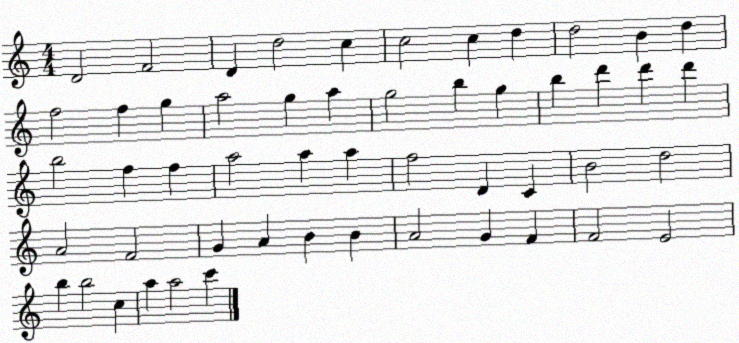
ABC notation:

X:1
T:
M:4/4
L:1/8
K:C
D4 F4 | D2 d4 c2 | c4 c2 d2 | d4 B2 d2 |
f4 f2 g2 | a4 g2 a2 | g4 b2 g2 | b2 d'2 d'2 d'2 |
b4 f2 f2 | a4 a2 a2 | f4 D2 C2 | B4 d4 |
A4 F4 | G2 A2 B2 B2 | A4 G2 F2 | F4 E4 |
b2 b4 c2 | a2 a4 c'2 |]